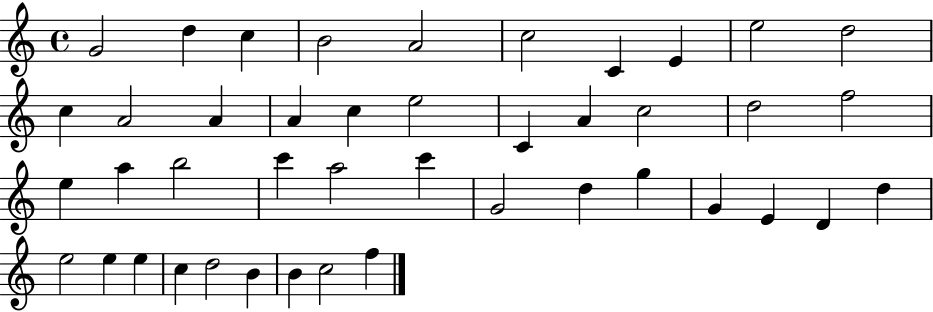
G4/h D5/q C5/q B4/h A4/h C5/h C4/q E4/q E5/h D5/h C5/q A4/h A4/q A4/q C5/q E5/h C4/q A4/q C5/h D5/h F5/h E5/q A5/q B5/h C6/q A5/h C6/q G4/h D5/q G5/q G4/q E4/q D4/q D5/q E5/h E5/q E5/q C5/q D5/h B4/q B4/q C5/h F5/q